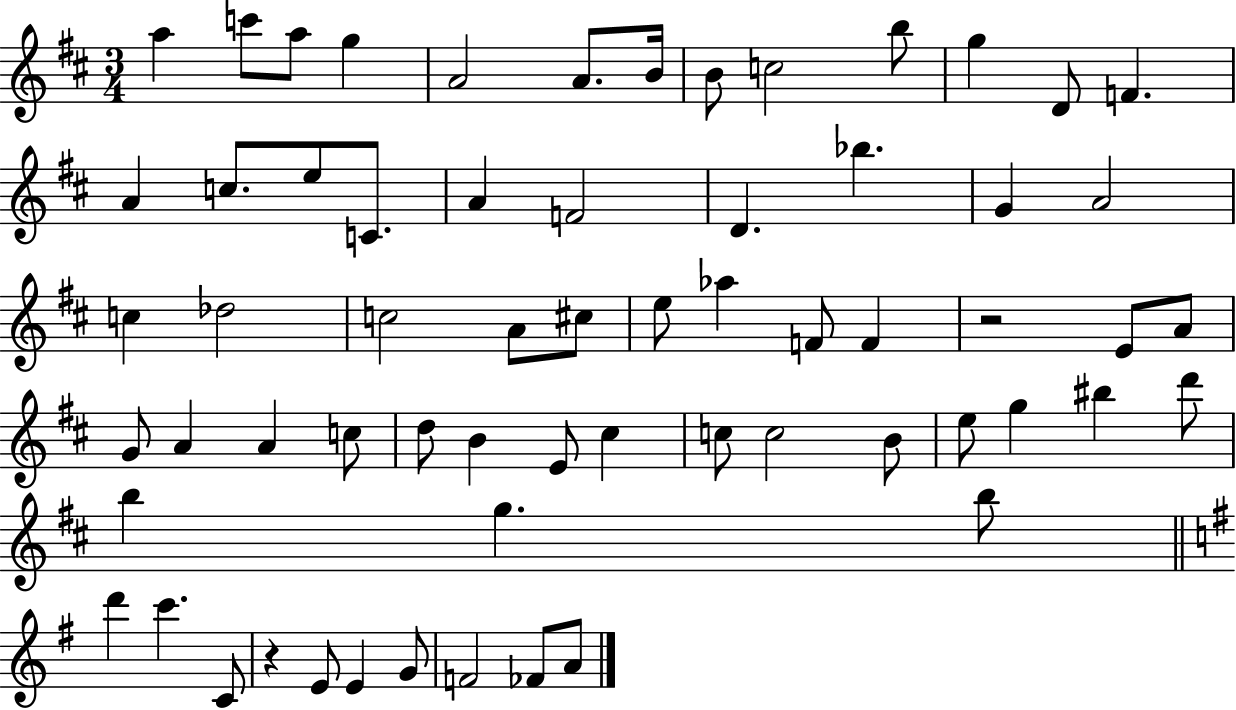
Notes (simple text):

A5/q C6/e A5/e G5/q A4/h A4/e. B4/s B4/e C5/h B5/e G5/q D4/e F4/q. A4/q C5/e. E5/e C4/e. A4/q F4/h D4/q. Bb5/q. G4/q A4/h C5/q Db5/h C5/h A4/e C#5/e E5/e Ab5/q F4/e F4/q R/h E4/e A4/e G4/e A4/q A4/q C5/e D5/e B4/q E4/e C#5/q C5/e C5/h B4/e E5/e G5/q B#5/q D6/e B5/q G5/q. B5/e D6/q C6/q. C4/e R/q E4/e E4/q G4/e F4/h Fb4/e A4/e